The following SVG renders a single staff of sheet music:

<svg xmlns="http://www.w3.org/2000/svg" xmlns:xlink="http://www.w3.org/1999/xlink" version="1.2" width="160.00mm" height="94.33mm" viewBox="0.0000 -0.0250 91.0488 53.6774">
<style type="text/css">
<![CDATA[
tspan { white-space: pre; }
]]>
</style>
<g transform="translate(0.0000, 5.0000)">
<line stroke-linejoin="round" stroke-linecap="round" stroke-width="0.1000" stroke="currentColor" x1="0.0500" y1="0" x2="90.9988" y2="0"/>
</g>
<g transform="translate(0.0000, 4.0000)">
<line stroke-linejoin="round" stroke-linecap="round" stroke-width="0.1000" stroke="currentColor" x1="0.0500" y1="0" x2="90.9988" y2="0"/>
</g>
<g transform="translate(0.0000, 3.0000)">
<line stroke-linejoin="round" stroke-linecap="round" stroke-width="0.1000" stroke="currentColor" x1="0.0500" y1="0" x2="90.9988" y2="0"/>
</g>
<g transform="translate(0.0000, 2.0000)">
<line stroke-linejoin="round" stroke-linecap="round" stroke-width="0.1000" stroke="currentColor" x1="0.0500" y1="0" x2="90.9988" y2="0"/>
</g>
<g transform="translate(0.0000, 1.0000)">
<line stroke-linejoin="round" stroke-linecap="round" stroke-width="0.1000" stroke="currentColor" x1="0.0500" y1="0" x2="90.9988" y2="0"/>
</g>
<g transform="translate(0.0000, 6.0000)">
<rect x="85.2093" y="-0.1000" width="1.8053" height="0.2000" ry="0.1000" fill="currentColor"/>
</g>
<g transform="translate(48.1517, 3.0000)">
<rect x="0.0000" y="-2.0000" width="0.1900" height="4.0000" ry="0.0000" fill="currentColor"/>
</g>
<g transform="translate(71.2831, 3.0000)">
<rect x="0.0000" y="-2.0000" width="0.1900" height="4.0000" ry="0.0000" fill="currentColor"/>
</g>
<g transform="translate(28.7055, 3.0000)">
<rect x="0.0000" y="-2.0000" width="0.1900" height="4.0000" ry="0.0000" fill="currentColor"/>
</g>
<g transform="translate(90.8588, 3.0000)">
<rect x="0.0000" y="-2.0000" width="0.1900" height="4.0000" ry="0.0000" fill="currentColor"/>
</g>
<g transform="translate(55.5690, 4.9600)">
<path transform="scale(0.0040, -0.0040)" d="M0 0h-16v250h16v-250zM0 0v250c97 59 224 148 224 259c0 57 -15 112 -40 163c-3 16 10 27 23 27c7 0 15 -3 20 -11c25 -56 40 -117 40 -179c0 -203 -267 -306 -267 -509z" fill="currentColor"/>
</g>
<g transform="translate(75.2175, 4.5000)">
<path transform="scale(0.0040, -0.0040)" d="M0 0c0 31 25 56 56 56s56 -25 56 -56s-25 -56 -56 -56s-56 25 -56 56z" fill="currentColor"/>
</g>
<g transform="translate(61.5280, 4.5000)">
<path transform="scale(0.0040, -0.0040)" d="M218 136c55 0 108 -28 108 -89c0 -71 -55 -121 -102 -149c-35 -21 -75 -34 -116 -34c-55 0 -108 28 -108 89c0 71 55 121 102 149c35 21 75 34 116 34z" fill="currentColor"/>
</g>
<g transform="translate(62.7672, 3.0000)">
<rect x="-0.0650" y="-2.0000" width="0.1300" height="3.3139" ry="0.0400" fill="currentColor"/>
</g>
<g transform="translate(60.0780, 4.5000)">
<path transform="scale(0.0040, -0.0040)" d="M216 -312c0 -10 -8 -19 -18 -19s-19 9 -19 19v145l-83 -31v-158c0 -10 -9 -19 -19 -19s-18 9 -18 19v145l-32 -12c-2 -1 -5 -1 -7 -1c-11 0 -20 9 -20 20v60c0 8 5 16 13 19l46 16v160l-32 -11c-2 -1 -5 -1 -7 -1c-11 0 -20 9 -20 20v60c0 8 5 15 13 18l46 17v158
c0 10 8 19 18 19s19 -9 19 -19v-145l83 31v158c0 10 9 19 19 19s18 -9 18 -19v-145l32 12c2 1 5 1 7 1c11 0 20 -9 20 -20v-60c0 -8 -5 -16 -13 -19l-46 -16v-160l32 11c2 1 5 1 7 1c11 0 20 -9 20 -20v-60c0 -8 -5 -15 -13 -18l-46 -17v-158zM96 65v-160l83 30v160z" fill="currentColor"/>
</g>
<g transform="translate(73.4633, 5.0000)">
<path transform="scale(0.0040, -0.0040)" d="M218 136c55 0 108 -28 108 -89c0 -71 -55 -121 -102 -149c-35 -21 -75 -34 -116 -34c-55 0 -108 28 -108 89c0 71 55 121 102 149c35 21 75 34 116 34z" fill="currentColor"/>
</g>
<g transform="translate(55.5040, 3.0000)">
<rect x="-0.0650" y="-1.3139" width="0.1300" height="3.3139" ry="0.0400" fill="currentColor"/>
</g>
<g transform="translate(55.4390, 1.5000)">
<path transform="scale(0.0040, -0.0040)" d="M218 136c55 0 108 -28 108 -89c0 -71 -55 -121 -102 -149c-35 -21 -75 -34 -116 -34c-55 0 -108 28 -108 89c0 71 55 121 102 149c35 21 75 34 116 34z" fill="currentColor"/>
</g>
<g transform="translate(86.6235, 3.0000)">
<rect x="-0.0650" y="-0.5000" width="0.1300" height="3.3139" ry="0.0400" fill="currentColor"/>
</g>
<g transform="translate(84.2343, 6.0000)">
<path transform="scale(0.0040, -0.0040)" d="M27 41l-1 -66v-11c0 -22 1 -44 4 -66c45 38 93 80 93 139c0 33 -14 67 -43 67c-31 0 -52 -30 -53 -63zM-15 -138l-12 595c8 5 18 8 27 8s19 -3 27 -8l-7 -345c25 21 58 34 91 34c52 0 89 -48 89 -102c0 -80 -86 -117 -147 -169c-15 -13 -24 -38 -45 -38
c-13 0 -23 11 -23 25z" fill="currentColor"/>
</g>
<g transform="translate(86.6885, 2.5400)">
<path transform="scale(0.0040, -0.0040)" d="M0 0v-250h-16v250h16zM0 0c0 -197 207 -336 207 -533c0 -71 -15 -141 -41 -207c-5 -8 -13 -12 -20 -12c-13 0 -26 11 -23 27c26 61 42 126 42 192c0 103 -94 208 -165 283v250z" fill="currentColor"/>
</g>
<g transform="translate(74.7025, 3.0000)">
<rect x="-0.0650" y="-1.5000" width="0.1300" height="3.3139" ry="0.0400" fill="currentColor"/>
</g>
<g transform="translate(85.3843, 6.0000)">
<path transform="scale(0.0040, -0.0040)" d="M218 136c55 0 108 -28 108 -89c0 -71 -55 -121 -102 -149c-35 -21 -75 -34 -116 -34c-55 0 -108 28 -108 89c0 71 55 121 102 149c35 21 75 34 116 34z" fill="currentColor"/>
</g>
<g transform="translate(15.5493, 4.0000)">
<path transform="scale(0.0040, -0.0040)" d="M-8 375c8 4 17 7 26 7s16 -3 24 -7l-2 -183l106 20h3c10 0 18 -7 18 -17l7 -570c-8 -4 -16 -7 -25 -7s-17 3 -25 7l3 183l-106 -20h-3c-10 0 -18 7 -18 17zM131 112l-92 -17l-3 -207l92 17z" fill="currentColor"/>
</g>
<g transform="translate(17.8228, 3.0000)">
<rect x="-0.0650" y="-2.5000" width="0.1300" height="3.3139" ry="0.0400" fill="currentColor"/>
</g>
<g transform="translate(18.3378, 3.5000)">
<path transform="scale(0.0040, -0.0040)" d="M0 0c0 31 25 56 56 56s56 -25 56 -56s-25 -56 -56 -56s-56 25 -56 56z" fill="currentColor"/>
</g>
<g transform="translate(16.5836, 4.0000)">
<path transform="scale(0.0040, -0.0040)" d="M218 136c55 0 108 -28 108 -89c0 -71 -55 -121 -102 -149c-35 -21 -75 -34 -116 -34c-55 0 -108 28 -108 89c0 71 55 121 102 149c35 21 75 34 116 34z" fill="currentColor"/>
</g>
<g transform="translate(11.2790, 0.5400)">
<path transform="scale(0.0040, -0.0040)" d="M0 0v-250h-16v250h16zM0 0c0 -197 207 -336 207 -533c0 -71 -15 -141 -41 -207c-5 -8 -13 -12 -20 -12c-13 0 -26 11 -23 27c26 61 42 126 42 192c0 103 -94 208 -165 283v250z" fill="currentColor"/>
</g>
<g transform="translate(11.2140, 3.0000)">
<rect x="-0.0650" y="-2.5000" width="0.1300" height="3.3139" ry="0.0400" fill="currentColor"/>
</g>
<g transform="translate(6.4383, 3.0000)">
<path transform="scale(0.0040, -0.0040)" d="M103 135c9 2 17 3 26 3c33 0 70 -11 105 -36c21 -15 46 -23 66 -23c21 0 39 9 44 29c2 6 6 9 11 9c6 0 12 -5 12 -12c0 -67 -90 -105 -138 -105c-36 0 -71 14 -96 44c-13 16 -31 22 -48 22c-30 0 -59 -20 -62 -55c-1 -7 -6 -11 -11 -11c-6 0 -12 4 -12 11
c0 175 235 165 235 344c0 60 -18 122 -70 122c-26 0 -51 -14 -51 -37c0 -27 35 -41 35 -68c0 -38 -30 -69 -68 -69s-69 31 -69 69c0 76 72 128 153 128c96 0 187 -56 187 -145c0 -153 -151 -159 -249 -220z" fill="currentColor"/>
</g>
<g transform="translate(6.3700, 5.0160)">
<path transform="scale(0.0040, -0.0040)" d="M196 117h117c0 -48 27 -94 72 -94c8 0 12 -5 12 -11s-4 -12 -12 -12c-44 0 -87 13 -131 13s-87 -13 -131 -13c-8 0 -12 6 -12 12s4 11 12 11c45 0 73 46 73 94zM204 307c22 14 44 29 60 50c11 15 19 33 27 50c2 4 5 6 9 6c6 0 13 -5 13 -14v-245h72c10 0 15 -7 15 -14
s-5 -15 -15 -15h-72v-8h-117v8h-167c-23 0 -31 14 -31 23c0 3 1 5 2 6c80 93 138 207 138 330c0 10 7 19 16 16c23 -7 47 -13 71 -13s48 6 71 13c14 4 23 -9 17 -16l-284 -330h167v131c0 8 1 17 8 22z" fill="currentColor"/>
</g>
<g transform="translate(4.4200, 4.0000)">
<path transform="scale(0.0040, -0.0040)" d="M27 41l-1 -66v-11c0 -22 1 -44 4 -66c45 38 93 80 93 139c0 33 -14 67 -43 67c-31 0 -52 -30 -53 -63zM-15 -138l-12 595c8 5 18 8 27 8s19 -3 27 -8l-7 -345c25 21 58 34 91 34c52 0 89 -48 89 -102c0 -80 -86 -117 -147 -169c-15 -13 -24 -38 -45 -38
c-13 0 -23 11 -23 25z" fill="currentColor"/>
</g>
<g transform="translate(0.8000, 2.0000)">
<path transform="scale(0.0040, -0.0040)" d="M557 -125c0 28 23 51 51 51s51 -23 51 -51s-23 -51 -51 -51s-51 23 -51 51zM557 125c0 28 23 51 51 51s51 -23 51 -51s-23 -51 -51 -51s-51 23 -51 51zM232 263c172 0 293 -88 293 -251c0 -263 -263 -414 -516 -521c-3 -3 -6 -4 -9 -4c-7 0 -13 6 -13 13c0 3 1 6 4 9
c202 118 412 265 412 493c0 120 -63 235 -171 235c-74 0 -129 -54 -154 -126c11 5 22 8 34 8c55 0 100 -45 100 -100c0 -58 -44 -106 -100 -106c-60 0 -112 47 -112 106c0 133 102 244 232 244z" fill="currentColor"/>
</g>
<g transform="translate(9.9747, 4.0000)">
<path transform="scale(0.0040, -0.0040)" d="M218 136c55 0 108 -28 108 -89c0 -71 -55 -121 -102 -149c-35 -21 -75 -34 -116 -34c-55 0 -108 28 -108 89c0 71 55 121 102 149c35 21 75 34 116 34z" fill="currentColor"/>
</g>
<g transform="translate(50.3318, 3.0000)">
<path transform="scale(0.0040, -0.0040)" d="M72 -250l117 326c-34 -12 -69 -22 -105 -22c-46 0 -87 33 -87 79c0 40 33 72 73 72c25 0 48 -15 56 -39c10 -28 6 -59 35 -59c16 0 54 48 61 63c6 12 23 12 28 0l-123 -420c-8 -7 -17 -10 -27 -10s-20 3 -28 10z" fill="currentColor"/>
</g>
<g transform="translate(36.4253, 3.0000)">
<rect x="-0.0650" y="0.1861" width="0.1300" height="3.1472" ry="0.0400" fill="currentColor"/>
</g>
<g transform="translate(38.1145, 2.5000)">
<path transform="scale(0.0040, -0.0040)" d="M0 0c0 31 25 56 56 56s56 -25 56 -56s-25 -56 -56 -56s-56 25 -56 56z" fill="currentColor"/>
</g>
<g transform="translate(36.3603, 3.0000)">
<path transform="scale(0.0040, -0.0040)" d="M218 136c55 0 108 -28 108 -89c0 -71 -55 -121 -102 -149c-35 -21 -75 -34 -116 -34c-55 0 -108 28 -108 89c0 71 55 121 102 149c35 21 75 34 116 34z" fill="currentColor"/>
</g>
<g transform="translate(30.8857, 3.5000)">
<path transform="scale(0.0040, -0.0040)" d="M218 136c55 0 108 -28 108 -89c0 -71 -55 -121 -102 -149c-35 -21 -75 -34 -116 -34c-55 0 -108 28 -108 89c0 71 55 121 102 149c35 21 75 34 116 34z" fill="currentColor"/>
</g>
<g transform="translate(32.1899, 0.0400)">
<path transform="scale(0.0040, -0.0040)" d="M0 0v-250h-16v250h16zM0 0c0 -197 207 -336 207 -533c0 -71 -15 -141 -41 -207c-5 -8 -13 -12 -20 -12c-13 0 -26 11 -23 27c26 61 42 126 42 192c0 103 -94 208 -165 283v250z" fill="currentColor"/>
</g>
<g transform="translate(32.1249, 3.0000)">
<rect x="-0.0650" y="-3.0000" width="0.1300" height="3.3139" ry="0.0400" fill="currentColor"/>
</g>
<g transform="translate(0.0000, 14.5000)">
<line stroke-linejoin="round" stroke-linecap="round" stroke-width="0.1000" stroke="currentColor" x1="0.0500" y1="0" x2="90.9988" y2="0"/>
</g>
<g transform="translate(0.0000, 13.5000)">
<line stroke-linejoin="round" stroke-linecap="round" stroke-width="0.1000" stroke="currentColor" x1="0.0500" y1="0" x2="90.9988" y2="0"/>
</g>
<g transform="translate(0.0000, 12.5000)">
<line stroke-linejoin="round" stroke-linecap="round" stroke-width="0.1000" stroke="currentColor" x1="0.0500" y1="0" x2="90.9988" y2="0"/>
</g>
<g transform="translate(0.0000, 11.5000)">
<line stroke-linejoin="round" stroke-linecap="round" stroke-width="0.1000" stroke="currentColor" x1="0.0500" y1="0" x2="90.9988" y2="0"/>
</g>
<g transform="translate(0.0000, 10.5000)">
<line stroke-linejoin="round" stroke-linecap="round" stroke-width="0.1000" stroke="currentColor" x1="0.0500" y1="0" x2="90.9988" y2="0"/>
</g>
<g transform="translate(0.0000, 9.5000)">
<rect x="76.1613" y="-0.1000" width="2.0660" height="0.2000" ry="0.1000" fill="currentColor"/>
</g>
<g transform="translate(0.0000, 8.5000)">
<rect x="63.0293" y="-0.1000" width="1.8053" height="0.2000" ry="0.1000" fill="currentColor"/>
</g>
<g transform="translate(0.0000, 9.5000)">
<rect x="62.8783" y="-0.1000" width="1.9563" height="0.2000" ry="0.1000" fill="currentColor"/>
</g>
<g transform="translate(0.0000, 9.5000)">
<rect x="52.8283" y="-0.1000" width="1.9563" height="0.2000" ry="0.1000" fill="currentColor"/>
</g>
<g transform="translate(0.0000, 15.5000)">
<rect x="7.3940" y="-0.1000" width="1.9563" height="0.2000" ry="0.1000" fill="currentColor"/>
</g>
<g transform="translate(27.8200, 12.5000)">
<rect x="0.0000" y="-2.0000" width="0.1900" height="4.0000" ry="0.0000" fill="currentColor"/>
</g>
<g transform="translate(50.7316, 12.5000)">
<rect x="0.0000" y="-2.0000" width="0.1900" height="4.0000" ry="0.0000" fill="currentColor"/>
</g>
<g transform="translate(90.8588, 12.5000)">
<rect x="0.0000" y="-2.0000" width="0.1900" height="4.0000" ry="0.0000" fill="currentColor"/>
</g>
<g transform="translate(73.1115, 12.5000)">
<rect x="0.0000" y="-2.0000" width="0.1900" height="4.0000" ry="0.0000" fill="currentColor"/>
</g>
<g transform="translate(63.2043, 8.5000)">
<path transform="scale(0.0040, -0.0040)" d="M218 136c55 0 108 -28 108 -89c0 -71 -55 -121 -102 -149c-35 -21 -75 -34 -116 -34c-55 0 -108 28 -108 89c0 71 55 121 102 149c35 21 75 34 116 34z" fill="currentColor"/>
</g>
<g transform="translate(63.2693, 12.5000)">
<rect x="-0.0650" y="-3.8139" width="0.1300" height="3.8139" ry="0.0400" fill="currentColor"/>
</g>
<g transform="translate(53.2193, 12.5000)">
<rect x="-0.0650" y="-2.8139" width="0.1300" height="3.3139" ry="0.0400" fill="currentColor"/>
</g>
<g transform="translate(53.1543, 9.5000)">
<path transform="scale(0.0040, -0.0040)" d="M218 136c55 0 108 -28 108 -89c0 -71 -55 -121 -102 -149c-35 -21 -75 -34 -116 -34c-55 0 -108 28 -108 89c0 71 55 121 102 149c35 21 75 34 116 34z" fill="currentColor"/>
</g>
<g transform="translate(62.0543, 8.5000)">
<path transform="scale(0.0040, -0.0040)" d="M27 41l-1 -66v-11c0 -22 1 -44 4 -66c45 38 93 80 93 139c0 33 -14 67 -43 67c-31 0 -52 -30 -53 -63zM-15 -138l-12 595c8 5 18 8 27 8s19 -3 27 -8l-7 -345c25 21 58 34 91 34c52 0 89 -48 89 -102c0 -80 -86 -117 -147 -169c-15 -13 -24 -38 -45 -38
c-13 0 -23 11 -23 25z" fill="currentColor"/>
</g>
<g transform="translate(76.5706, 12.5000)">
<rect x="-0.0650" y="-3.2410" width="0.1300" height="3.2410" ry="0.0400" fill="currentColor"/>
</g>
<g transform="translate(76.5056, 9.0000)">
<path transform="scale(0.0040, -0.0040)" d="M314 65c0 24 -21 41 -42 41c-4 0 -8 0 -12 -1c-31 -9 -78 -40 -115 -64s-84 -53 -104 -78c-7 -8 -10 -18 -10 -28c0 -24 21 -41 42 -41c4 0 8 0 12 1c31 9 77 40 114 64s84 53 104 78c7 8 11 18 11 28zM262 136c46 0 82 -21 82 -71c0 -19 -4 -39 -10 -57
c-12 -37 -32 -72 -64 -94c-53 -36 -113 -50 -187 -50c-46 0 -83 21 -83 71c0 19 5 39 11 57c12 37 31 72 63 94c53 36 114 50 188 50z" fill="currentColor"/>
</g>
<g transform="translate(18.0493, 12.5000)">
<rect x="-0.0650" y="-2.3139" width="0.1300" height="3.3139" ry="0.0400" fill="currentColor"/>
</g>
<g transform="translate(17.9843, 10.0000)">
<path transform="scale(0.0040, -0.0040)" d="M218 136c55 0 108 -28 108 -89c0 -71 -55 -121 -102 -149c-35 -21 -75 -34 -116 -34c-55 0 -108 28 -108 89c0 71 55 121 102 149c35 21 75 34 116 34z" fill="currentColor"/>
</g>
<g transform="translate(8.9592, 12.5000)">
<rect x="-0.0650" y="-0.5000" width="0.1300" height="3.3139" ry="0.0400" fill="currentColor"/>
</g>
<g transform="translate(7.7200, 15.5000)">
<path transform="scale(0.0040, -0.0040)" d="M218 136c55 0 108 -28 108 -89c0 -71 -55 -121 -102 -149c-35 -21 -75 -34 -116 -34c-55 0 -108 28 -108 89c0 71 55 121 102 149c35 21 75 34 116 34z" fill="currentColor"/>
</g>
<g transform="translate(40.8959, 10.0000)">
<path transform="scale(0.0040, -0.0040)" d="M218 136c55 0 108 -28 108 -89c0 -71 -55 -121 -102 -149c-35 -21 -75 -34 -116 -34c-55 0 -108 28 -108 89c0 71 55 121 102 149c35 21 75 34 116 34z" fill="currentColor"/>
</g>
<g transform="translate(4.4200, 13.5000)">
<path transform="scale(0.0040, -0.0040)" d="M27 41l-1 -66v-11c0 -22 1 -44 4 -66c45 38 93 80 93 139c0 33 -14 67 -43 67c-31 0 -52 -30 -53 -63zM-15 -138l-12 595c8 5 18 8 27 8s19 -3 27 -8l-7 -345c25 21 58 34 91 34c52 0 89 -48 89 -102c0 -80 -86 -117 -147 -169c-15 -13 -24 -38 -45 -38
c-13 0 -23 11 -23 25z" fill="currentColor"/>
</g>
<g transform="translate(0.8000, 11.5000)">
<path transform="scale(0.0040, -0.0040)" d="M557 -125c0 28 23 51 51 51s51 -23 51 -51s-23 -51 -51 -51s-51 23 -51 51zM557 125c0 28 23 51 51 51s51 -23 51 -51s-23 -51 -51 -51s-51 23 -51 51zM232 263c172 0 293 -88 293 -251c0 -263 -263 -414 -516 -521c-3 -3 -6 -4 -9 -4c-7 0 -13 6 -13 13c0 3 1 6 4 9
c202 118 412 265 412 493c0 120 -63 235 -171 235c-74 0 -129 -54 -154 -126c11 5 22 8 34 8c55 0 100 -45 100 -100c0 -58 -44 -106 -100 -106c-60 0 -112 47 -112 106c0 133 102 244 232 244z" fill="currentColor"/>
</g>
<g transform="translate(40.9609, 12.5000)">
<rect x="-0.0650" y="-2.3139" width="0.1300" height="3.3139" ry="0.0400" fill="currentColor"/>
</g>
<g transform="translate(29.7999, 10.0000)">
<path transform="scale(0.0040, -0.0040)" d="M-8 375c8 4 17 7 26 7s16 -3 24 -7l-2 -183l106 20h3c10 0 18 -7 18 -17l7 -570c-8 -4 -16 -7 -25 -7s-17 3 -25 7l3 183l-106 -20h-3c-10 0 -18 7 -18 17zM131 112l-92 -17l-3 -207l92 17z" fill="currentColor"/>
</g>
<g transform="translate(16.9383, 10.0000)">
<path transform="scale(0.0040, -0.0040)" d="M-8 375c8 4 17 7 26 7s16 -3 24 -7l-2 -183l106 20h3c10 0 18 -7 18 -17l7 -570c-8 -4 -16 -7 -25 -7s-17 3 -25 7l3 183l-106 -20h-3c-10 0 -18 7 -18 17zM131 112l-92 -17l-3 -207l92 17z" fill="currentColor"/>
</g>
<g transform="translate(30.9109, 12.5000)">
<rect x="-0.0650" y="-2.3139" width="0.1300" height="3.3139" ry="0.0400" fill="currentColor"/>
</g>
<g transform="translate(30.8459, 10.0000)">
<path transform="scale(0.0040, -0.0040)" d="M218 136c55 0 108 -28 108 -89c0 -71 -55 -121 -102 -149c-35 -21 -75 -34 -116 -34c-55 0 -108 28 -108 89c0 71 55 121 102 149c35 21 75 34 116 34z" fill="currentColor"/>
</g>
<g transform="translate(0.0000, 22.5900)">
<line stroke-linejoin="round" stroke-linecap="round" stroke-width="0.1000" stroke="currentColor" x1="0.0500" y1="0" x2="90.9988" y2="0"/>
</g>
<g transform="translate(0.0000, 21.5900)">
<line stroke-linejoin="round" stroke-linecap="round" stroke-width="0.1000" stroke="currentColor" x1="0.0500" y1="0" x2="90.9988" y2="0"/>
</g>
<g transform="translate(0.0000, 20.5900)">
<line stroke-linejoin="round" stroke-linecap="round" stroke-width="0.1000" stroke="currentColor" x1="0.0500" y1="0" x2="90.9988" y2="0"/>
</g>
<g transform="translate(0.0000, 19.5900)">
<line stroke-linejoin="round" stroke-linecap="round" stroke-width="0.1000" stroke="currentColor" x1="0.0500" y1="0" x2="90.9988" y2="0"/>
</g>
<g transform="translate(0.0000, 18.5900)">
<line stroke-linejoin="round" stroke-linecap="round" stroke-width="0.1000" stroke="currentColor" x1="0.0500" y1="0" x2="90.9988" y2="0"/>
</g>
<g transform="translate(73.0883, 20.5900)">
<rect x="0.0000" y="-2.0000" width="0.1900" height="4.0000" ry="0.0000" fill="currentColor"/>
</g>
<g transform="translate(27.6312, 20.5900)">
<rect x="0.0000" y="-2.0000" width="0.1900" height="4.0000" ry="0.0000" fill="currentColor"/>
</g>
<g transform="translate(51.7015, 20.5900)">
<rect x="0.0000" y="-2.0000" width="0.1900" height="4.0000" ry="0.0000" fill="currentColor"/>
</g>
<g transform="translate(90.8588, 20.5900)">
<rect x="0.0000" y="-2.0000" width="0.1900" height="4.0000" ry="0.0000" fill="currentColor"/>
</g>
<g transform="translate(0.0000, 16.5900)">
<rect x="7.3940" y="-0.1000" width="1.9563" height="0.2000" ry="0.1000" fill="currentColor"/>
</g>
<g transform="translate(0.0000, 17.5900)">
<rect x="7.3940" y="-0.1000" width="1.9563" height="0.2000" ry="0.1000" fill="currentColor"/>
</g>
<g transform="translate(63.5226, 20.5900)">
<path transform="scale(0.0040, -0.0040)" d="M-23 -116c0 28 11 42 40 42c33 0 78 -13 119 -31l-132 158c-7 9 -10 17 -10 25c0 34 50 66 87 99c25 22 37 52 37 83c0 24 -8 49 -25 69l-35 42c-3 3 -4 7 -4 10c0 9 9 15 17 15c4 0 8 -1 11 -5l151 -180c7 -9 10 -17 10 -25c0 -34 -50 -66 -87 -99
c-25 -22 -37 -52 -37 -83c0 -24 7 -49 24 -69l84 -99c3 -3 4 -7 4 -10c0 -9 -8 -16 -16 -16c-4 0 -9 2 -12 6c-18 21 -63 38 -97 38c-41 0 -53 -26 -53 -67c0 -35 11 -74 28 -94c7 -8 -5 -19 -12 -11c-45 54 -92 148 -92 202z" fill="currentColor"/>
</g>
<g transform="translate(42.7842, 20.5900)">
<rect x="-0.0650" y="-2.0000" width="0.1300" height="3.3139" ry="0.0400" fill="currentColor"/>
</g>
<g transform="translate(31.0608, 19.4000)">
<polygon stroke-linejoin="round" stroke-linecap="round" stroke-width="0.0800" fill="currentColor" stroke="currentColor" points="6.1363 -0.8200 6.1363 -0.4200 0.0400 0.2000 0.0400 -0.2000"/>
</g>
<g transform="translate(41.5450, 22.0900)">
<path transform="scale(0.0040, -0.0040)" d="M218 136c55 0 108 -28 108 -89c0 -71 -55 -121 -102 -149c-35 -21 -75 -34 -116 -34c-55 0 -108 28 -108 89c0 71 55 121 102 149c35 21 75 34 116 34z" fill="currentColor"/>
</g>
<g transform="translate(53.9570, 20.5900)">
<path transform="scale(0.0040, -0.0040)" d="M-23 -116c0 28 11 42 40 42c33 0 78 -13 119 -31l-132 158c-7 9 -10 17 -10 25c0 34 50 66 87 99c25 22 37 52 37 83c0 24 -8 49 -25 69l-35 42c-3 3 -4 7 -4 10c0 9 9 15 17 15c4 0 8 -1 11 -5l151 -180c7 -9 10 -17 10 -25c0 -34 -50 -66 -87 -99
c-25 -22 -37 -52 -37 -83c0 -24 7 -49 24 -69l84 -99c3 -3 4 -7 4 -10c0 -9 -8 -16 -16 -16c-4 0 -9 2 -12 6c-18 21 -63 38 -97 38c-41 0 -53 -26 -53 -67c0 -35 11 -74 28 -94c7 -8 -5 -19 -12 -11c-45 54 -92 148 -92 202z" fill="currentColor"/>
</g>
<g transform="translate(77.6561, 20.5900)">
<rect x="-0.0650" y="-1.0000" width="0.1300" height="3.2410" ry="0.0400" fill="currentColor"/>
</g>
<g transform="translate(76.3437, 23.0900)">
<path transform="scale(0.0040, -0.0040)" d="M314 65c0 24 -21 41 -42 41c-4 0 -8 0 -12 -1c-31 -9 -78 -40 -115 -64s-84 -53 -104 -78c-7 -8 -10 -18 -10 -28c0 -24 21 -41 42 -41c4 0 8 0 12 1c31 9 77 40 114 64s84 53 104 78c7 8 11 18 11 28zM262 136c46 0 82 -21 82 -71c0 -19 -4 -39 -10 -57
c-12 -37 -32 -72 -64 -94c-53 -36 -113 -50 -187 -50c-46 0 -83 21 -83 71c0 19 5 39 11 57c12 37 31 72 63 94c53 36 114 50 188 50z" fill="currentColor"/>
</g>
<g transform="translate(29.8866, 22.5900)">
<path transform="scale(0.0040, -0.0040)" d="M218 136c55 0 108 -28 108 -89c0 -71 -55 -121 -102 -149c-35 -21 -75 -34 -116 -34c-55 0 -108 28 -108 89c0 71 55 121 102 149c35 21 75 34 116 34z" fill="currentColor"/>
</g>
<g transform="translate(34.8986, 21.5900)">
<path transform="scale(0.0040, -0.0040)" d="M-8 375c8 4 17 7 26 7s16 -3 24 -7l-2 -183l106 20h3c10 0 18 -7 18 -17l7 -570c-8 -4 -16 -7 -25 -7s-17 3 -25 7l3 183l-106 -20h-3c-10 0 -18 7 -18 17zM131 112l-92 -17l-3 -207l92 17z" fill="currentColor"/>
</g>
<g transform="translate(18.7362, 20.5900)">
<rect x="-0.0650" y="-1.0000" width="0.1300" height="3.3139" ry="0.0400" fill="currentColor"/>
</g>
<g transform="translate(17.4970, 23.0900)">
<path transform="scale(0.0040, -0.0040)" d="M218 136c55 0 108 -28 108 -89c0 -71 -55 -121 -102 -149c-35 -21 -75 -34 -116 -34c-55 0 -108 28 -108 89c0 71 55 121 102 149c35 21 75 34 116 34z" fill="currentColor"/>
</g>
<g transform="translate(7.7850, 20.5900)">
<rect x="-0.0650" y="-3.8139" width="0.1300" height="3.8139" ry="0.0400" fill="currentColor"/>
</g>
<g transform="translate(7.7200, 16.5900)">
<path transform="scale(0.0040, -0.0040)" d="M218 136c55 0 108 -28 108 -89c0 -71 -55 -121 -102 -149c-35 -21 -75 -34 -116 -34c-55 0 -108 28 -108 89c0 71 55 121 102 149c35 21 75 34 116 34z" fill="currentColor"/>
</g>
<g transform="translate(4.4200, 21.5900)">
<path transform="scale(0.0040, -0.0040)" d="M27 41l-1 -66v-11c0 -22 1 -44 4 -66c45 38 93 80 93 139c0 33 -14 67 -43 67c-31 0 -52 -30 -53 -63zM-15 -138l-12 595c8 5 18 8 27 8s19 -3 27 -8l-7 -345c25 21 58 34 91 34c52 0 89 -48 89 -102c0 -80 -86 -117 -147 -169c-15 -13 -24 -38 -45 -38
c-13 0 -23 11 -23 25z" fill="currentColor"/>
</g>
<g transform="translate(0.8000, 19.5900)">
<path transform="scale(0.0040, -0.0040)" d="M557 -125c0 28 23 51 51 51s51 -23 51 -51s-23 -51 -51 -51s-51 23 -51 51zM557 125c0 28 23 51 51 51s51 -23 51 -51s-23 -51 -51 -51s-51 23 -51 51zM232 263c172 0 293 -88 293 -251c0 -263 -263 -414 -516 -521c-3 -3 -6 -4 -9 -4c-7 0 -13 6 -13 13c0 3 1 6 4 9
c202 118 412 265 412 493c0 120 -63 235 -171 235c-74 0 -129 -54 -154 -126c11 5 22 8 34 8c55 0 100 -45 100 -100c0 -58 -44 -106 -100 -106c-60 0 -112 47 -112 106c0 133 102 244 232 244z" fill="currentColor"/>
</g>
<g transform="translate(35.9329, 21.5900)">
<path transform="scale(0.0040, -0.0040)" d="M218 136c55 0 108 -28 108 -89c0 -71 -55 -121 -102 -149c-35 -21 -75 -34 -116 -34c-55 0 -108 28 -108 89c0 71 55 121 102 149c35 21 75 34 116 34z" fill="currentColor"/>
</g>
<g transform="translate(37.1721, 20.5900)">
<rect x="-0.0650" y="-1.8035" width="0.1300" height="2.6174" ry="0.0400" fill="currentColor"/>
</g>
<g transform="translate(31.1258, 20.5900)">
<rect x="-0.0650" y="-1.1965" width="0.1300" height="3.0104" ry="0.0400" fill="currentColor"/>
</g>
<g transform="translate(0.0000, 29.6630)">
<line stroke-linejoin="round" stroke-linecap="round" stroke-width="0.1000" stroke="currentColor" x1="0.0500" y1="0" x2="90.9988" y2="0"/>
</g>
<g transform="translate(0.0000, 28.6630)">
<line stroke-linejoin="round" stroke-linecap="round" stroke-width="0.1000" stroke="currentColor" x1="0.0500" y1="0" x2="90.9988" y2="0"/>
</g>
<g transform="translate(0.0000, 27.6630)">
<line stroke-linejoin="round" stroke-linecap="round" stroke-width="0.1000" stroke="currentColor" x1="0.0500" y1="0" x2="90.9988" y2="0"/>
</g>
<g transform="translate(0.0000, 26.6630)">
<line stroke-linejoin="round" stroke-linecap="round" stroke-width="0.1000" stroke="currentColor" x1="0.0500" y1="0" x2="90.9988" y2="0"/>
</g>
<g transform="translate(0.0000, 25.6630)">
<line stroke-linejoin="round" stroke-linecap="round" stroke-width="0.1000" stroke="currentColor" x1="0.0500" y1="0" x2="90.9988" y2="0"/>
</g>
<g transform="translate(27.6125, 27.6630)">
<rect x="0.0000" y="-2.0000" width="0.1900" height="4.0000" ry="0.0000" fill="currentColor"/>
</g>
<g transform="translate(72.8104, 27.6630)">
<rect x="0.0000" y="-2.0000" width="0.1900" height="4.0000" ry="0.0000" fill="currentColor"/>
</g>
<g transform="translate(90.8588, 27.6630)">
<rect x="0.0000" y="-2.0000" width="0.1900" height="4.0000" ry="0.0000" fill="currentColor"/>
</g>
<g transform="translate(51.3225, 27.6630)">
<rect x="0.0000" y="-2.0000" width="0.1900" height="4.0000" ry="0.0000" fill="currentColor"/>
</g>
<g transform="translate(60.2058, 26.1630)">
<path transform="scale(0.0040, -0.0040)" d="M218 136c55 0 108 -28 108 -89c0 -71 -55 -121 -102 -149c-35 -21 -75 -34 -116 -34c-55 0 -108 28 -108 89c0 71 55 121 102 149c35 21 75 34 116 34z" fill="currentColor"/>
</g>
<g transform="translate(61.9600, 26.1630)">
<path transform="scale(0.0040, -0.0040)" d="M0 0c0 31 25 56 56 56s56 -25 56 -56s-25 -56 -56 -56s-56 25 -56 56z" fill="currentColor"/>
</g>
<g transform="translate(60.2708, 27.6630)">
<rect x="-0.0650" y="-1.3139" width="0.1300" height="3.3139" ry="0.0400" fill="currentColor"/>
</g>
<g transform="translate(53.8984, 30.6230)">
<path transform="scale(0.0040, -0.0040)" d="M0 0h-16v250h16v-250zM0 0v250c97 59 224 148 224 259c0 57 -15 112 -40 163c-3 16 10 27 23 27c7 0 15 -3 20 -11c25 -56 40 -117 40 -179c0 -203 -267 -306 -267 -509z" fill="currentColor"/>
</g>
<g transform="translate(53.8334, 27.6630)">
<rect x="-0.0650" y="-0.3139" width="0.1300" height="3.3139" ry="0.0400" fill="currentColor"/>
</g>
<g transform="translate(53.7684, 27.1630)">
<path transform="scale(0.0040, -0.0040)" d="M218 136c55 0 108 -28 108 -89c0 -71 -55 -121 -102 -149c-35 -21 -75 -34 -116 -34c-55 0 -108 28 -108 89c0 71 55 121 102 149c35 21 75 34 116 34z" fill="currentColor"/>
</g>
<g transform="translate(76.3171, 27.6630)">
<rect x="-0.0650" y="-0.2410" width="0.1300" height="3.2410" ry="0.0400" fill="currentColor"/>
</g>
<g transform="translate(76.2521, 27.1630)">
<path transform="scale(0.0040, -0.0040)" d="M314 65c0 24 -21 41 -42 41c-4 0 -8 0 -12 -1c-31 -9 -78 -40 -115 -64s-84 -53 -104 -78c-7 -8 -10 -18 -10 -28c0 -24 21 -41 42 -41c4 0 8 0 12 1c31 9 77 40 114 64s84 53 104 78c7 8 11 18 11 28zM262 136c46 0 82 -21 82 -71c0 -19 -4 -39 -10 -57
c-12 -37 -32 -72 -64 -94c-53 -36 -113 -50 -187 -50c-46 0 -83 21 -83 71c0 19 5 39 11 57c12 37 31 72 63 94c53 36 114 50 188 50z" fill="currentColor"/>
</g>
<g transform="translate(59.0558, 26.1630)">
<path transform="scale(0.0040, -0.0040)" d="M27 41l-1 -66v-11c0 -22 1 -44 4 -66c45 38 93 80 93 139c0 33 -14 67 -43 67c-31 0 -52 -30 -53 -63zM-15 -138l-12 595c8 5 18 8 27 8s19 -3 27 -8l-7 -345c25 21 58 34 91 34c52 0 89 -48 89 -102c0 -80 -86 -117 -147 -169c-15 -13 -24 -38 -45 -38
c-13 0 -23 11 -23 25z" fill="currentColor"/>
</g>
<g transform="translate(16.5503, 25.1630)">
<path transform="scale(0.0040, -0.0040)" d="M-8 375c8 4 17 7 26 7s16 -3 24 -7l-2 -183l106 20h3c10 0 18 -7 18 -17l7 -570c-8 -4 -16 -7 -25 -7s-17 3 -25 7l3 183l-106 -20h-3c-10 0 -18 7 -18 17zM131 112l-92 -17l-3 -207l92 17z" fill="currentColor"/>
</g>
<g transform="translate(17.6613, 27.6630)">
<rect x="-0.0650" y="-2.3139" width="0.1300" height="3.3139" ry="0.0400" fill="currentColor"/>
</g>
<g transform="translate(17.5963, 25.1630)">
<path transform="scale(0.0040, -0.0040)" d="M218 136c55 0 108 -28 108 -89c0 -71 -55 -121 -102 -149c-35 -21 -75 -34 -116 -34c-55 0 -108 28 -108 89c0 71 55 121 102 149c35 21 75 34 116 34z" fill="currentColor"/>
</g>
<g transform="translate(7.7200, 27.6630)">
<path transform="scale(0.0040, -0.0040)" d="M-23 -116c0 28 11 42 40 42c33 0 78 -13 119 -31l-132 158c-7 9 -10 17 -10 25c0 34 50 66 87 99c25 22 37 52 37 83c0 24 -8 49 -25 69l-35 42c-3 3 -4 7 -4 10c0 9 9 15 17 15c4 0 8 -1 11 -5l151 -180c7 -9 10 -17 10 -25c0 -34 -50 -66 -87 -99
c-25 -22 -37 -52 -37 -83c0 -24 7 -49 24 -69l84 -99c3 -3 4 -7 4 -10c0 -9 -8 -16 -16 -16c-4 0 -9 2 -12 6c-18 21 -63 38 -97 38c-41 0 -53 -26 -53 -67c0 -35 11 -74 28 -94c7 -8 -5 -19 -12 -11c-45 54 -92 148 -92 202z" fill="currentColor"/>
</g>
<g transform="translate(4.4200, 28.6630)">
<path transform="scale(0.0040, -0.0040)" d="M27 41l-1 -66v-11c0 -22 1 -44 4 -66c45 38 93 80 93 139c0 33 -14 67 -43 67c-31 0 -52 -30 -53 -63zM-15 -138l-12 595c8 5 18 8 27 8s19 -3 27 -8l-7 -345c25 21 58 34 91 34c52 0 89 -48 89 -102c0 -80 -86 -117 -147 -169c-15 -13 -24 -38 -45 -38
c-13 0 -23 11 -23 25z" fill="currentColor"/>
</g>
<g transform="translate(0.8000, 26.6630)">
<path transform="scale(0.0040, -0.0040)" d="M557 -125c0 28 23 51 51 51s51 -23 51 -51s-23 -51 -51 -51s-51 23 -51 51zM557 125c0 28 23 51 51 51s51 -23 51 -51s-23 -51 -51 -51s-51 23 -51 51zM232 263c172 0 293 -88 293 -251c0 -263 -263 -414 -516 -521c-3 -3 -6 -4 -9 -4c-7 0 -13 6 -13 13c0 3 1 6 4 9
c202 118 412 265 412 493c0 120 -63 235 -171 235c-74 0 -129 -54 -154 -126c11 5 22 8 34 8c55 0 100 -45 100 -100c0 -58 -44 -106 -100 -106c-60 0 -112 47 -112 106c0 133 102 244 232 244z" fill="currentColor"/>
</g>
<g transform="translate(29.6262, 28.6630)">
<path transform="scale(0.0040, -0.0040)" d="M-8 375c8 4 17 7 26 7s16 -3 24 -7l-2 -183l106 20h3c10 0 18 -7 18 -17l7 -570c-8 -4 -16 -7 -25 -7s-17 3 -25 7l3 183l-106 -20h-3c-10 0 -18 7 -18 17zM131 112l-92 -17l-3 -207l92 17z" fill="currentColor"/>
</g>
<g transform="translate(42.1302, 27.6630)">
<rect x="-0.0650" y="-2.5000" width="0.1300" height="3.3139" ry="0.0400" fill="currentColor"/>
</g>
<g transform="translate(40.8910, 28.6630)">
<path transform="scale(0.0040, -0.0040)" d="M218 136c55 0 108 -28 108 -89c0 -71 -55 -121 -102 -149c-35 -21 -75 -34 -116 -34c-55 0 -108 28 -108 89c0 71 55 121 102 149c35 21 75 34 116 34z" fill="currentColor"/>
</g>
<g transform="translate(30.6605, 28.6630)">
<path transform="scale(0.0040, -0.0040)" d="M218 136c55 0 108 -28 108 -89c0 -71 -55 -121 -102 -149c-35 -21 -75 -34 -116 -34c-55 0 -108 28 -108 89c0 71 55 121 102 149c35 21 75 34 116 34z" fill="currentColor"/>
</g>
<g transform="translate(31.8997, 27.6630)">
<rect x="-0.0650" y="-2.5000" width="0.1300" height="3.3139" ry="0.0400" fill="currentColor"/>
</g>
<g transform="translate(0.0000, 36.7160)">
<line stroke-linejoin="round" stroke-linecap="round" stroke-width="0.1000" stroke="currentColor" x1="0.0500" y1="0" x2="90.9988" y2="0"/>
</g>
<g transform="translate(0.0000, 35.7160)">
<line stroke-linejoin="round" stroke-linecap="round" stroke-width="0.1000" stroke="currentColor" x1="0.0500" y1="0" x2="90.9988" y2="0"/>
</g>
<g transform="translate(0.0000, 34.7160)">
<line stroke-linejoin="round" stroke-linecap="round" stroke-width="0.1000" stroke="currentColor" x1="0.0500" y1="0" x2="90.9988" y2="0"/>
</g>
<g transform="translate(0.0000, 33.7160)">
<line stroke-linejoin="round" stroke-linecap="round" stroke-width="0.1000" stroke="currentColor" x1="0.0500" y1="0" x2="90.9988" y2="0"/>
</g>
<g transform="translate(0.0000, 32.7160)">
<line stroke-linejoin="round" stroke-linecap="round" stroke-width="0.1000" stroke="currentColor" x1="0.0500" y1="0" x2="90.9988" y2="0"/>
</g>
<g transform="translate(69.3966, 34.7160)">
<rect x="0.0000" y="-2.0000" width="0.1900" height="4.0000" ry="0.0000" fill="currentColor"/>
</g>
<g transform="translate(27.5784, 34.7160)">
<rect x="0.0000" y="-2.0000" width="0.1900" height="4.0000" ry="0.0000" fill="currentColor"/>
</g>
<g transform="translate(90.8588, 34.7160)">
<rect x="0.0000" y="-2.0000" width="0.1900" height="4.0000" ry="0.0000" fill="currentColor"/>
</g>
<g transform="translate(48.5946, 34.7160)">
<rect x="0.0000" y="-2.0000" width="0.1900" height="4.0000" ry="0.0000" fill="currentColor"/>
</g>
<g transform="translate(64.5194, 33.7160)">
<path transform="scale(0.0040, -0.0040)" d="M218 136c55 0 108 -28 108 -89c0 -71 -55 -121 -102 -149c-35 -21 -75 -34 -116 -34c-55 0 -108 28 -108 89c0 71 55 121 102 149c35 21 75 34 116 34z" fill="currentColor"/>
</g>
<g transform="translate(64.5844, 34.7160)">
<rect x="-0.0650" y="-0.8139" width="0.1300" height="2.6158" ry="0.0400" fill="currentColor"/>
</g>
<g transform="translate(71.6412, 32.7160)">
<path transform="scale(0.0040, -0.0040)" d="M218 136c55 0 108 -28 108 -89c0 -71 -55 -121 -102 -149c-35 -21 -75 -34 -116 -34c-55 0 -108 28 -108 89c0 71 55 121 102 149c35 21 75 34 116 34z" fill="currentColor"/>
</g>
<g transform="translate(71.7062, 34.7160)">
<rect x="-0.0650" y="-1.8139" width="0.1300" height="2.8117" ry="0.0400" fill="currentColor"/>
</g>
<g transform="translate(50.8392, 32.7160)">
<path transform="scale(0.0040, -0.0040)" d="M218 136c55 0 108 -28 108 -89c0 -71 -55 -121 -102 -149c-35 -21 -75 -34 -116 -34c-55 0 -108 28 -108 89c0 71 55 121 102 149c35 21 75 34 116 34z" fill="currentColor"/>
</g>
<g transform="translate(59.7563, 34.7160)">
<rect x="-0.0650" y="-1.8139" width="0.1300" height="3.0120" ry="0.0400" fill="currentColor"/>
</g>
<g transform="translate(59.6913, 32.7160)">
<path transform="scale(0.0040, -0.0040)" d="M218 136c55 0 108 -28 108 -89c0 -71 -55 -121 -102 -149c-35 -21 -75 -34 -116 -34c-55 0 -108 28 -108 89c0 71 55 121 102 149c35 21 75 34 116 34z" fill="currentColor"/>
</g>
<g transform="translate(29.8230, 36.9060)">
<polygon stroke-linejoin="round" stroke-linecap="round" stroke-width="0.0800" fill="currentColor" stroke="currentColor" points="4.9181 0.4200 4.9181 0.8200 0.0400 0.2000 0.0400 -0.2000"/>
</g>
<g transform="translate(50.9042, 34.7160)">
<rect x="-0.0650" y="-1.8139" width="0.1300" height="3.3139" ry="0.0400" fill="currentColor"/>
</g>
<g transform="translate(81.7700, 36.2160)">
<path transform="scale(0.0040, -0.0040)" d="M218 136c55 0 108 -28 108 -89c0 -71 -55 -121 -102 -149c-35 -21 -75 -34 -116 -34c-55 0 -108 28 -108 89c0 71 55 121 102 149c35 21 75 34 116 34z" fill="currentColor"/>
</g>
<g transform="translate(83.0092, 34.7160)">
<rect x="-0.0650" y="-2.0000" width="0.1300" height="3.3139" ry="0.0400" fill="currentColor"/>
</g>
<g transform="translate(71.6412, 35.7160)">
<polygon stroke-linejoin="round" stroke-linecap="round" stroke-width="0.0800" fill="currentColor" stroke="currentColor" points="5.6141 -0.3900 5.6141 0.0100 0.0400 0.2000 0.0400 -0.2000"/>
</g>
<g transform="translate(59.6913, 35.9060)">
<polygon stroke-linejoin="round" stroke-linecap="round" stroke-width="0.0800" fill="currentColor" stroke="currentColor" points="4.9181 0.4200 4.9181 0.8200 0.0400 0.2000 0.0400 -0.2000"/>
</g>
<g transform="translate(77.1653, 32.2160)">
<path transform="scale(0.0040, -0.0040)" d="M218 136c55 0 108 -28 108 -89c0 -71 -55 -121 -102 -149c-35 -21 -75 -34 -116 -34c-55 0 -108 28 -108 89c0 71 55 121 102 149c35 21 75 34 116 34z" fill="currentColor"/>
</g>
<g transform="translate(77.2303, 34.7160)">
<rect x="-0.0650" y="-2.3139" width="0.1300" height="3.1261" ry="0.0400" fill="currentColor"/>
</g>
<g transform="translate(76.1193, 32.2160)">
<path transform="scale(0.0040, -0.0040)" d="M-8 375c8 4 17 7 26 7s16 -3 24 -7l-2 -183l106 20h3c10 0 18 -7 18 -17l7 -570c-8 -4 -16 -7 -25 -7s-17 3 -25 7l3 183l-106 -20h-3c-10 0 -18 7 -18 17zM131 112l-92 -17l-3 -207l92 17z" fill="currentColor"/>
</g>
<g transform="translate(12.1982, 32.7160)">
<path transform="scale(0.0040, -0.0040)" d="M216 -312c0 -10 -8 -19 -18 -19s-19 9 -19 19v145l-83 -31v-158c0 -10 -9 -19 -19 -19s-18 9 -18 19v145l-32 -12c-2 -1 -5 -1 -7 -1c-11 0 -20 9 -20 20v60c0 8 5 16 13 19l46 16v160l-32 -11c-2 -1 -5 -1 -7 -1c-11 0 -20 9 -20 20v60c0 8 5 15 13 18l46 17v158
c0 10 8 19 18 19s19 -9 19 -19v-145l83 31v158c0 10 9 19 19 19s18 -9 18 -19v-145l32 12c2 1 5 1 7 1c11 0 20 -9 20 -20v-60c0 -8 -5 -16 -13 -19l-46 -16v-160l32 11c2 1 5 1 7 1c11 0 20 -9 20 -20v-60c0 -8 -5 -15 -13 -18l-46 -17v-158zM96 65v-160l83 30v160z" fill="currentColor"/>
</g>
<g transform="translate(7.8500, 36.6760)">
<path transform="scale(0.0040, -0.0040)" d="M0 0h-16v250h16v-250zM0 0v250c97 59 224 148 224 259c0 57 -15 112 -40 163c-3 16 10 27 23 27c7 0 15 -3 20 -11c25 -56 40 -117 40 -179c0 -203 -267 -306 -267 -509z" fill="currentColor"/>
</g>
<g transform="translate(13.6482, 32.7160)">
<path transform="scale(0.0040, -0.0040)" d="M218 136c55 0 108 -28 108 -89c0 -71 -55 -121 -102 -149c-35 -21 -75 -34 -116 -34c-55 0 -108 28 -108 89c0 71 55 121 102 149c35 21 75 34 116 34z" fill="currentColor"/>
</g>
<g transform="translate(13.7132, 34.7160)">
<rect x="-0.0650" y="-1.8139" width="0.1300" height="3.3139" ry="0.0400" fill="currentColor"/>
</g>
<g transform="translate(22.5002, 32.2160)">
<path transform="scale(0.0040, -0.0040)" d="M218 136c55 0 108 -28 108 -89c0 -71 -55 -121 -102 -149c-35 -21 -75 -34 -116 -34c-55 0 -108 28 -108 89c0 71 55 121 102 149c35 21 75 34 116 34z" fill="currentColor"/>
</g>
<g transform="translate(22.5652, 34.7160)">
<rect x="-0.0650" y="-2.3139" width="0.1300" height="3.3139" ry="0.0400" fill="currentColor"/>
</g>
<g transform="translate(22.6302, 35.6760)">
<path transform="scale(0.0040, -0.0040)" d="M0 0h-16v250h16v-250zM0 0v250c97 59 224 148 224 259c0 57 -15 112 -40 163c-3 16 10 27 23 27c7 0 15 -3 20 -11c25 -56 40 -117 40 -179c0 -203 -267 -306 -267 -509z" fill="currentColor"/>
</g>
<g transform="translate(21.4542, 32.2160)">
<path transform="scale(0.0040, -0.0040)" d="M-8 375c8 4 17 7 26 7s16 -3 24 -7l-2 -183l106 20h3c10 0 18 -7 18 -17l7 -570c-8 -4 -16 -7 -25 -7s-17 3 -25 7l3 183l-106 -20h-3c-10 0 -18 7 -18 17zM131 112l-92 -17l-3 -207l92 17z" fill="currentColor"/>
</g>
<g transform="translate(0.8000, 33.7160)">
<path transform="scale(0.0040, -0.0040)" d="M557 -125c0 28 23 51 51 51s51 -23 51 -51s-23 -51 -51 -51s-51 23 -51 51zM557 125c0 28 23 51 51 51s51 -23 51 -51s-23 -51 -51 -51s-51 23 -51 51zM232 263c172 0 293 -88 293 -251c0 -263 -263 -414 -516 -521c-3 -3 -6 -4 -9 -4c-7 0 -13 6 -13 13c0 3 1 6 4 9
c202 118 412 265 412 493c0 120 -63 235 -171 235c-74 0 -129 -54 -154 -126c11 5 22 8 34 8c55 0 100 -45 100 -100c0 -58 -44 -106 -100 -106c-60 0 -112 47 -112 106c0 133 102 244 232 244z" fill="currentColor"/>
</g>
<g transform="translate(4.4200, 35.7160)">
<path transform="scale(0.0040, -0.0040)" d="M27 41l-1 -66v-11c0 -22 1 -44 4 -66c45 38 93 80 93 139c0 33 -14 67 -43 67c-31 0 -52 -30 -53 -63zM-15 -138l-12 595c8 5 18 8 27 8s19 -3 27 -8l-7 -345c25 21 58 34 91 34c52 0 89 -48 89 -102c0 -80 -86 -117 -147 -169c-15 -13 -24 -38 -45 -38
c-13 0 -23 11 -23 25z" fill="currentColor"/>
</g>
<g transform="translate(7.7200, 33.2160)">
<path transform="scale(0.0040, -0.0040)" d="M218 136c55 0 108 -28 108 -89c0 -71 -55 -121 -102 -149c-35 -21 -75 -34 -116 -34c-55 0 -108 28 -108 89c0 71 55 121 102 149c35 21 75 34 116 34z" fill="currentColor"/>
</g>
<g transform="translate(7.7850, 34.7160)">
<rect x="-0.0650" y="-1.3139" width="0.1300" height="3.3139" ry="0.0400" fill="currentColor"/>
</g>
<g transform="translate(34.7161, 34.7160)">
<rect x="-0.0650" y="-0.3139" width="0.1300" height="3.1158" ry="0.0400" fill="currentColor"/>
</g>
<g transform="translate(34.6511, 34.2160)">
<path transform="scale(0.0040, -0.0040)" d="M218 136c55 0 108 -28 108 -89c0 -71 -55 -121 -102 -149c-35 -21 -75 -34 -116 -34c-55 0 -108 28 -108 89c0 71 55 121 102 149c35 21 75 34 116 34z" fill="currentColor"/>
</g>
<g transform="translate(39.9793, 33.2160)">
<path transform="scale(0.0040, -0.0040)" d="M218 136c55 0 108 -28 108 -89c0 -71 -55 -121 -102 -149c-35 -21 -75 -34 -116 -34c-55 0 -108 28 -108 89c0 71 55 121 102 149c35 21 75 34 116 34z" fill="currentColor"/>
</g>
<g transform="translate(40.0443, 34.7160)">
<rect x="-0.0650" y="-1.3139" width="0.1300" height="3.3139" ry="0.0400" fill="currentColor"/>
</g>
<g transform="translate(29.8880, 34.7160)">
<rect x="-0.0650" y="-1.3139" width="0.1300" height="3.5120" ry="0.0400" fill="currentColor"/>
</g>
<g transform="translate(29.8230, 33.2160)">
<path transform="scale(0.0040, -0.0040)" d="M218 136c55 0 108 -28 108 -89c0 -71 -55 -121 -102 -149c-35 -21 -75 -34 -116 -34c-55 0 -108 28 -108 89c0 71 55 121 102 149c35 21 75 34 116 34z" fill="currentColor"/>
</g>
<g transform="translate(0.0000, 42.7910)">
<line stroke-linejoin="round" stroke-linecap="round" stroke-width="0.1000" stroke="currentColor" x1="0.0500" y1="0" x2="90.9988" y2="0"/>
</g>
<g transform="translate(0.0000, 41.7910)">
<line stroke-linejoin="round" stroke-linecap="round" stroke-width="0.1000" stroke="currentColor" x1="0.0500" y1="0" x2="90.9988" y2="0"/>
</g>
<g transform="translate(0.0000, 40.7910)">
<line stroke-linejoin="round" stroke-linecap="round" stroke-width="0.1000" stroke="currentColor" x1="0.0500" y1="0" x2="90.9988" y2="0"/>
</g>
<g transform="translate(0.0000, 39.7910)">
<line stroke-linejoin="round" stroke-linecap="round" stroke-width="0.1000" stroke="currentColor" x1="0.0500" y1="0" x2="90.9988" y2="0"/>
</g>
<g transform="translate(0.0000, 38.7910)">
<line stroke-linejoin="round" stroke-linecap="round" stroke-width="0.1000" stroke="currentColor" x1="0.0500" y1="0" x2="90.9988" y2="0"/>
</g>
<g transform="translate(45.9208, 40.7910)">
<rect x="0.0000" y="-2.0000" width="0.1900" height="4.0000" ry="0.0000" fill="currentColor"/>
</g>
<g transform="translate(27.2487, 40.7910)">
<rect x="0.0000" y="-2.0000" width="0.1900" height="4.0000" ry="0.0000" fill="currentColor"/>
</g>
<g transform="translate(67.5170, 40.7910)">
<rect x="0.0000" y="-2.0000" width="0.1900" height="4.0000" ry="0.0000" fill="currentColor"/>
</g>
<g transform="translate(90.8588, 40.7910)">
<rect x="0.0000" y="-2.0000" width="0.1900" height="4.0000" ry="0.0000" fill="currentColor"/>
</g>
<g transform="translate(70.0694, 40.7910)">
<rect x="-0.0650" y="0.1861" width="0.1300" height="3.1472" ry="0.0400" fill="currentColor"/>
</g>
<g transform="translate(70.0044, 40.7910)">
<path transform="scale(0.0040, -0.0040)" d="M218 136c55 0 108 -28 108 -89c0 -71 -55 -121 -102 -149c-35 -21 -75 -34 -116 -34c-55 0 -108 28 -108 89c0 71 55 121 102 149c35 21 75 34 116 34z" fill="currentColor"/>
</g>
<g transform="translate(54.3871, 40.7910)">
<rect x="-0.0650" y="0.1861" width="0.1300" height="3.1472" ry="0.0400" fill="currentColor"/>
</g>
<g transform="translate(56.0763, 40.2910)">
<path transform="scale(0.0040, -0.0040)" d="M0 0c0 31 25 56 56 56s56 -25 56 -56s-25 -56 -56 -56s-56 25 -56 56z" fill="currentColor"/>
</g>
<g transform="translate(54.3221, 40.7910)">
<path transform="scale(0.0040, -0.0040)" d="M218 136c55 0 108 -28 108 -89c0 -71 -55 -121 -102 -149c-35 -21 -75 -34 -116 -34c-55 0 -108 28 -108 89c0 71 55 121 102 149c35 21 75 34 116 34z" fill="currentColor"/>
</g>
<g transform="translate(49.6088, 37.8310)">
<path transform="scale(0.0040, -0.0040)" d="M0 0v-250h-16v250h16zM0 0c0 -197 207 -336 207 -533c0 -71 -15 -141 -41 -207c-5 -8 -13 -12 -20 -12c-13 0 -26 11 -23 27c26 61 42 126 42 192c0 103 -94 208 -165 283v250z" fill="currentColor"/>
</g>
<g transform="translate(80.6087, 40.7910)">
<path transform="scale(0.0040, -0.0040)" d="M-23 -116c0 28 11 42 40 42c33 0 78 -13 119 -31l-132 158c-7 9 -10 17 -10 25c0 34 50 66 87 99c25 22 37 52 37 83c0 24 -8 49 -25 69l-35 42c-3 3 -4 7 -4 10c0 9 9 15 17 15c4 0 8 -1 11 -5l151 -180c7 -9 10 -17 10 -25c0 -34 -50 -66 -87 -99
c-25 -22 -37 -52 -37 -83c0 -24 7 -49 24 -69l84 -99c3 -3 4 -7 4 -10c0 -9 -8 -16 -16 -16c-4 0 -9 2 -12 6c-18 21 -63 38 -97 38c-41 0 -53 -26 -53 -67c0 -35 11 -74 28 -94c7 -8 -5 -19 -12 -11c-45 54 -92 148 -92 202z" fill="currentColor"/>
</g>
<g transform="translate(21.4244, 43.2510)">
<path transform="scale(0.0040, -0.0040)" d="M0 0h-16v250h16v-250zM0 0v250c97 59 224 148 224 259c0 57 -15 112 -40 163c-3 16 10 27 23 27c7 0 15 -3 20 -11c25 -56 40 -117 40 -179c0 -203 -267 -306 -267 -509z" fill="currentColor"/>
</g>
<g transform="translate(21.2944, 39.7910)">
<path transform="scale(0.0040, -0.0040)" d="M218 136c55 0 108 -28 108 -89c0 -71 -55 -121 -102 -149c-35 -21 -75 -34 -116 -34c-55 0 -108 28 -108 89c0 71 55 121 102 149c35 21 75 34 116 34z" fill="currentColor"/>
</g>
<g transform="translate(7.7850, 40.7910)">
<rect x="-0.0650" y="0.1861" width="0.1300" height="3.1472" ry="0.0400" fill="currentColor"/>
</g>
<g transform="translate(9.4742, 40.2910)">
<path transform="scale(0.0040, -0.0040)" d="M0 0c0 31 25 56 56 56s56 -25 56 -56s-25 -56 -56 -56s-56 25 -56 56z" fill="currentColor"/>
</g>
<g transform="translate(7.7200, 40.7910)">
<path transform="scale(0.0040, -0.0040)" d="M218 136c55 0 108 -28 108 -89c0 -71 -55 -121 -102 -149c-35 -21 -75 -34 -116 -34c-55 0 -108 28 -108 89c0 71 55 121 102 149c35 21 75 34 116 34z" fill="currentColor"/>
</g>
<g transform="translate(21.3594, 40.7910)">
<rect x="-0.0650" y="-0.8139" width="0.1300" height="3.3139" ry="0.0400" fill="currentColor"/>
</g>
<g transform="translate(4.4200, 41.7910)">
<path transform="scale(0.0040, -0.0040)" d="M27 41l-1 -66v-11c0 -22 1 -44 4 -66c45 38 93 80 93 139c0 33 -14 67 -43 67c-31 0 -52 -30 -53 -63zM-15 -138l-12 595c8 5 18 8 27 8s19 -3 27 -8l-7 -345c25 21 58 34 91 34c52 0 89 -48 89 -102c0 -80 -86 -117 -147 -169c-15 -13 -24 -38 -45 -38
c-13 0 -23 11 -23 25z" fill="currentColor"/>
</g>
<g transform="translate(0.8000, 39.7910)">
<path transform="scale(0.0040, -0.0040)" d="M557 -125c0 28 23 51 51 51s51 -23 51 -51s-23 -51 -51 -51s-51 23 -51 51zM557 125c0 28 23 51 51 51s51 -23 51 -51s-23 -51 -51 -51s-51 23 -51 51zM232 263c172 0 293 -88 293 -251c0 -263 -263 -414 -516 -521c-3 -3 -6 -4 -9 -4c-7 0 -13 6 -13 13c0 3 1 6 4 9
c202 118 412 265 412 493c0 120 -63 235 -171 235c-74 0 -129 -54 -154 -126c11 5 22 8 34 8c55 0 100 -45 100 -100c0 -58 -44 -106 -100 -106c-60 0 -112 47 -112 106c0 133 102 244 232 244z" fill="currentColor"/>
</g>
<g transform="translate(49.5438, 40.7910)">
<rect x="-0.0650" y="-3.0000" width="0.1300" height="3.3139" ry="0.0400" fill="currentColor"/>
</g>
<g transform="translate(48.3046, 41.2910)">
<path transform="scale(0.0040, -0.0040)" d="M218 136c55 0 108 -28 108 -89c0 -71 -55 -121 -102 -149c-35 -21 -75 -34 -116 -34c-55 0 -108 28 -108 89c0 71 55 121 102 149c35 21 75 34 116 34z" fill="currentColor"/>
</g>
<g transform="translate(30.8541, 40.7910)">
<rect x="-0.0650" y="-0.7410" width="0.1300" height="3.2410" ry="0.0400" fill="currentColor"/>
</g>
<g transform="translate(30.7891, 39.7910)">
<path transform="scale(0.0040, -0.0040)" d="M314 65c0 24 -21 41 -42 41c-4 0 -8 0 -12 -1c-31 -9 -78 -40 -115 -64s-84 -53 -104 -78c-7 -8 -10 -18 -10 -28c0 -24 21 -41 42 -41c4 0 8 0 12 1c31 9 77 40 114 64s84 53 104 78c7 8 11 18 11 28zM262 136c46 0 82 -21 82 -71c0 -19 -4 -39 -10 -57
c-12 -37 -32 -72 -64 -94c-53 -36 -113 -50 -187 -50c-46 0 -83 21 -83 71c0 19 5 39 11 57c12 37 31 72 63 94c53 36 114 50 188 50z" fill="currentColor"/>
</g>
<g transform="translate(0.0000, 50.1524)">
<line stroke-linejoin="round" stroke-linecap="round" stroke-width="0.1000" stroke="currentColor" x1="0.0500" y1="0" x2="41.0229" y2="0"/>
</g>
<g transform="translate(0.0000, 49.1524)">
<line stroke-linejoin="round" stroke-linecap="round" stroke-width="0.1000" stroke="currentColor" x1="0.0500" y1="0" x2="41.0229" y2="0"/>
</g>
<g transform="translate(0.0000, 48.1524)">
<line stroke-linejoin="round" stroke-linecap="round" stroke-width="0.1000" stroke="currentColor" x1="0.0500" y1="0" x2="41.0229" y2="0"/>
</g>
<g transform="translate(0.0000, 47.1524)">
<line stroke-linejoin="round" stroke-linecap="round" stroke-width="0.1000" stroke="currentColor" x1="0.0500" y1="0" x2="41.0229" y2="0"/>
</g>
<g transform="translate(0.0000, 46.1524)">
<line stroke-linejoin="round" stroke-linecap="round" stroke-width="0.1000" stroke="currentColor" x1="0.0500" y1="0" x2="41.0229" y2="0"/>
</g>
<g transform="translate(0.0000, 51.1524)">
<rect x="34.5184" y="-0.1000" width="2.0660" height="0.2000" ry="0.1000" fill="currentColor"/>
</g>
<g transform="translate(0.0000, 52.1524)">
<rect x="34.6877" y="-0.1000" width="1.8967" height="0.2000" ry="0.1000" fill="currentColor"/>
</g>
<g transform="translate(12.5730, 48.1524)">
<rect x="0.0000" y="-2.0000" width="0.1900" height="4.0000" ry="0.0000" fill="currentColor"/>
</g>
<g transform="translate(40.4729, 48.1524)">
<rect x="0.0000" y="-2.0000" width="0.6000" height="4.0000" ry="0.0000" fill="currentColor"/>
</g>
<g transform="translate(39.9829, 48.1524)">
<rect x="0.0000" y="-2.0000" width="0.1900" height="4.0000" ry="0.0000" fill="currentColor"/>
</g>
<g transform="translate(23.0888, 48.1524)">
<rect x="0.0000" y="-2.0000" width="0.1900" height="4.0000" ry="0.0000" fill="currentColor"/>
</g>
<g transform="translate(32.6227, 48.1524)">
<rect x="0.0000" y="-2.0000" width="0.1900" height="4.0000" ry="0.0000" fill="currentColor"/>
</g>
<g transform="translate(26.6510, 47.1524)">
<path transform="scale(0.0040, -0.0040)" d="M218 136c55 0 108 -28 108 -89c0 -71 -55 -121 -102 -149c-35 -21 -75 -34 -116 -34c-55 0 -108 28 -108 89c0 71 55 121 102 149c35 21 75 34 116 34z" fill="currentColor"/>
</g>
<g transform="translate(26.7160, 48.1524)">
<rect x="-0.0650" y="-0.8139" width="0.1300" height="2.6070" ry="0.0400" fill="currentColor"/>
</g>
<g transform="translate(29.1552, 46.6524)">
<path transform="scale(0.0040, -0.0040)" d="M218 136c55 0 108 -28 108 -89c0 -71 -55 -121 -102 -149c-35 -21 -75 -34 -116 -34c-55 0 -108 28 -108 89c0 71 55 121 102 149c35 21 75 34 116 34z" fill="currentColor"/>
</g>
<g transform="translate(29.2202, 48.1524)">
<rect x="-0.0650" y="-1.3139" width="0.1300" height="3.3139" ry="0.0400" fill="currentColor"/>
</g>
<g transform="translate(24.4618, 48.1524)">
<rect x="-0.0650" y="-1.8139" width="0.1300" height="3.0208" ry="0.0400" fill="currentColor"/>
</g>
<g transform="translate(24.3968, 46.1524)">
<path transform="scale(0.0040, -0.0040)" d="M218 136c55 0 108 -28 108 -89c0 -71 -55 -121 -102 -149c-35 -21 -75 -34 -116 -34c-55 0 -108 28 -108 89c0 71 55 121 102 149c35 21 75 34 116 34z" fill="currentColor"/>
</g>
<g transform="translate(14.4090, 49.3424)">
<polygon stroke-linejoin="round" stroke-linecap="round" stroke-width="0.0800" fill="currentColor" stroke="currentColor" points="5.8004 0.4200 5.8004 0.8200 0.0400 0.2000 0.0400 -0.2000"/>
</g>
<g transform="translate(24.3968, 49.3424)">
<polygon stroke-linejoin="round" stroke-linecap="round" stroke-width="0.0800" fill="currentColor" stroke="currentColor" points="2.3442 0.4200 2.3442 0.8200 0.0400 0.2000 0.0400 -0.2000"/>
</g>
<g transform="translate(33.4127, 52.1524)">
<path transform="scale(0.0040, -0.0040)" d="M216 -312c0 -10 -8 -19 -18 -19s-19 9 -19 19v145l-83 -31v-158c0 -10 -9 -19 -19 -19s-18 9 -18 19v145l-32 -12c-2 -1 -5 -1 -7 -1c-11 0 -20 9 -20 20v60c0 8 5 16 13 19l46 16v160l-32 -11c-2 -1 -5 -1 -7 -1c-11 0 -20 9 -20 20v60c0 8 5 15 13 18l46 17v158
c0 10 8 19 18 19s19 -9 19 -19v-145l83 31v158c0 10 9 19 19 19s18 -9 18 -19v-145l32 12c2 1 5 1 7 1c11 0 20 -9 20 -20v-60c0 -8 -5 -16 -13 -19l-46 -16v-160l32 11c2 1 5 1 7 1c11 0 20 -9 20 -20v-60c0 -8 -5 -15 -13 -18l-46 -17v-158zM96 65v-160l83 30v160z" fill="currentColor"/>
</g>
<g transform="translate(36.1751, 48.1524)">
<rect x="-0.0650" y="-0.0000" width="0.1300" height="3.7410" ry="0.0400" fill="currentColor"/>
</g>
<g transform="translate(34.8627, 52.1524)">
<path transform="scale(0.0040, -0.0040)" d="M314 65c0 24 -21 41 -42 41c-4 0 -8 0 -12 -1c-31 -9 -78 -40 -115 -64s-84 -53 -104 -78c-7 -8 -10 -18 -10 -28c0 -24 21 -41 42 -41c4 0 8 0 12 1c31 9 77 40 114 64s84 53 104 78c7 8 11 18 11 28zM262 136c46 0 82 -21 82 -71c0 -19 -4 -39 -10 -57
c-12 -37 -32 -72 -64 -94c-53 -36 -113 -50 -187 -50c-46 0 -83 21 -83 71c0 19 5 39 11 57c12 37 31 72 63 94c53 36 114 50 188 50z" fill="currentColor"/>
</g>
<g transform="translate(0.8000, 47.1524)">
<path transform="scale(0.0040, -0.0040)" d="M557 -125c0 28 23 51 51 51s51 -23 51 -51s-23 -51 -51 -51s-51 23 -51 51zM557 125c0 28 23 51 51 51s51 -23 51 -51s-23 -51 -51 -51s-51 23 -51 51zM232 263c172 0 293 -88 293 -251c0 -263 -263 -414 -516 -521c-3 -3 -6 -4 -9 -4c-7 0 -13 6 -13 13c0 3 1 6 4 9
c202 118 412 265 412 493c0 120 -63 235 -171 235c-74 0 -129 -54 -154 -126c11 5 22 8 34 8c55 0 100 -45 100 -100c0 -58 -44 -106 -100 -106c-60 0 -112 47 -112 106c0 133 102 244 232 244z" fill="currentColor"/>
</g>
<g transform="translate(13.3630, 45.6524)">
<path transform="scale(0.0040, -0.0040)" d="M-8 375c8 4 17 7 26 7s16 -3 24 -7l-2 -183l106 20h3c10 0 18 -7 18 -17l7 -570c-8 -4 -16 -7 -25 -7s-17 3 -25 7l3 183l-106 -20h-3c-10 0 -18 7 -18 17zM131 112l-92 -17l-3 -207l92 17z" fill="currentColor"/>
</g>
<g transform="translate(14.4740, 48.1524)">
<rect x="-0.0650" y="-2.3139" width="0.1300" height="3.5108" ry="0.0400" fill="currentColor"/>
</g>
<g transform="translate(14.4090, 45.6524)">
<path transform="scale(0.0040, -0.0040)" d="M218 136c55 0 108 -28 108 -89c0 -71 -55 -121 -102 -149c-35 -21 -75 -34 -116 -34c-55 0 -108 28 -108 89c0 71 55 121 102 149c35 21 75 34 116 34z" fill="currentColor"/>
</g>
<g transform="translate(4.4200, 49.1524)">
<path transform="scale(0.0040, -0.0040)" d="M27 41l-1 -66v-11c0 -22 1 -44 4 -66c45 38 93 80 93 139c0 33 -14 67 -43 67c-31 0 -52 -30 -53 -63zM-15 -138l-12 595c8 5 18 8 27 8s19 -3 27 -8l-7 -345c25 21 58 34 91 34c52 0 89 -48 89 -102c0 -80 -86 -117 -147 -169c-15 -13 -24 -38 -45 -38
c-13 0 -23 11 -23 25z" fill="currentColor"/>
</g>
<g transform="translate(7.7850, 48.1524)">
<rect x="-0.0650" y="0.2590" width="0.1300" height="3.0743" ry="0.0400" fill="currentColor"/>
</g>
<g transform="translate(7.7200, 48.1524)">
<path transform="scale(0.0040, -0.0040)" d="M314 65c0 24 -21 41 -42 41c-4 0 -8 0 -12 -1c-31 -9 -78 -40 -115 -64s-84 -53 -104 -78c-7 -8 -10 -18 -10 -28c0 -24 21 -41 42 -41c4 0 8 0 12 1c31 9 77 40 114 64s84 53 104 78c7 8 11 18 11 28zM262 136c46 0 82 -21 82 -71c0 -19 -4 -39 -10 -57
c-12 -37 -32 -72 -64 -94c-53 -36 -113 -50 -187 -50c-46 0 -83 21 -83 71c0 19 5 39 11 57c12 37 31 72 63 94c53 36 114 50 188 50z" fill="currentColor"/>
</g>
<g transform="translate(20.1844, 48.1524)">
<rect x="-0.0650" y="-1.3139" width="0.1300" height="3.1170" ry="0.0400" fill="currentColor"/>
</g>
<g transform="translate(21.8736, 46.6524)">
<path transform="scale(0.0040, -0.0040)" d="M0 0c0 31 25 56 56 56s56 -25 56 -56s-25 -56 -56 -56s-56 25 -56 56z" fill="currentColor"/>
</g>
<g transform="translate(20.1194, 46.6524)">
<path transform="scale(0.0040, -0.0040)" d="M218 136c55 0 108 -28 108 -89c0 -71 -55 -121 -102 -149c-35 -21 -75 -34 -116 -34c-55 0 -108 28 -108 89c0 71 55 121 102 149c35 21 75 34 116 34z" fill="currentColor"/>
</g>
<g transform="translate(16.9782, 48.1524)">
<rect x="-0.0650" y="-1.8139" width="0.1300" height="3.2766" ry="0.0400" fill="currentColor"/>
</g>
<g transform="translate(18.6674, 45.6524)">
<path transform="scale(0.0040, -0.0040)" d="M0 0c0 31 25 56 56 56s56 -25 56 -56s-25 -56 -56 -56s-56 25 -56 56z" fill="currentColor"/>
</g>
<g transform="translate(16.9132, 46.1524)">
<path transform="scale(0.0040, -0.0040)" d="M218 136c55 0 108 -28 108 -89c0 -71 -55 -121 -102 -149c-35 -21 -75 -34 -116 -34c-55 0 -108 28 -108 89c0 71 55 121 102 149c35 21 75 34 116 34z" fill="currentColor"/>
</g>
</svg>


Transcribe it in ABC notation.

X:1
T:
M:2/4
L:1/8
K:F clef=bass
B,, =B,,3 | C, D,3 | z G, ^A,,2 | G,,3 _E,, |
E,,2 =B,2 | =B,2 =B,2 | C2 _E2 | D4 |
E2 F,,2 | G,, =B,, A,,2 | z2 z2 | F,,4 |
z2 =B,2 | =B,,2 =B,,2 | E, _G,3 | E,4 |
G, ^A,2 =B, | G, E, G,2 | A,2 A, F, | A, =B, A,,2 |
D,3 F, | F,4 | C, D,3 | D,2 z2 |
D,4 | =B, A,3/2 G,3/2 | A, F, G,2 | ^C,,4 |]